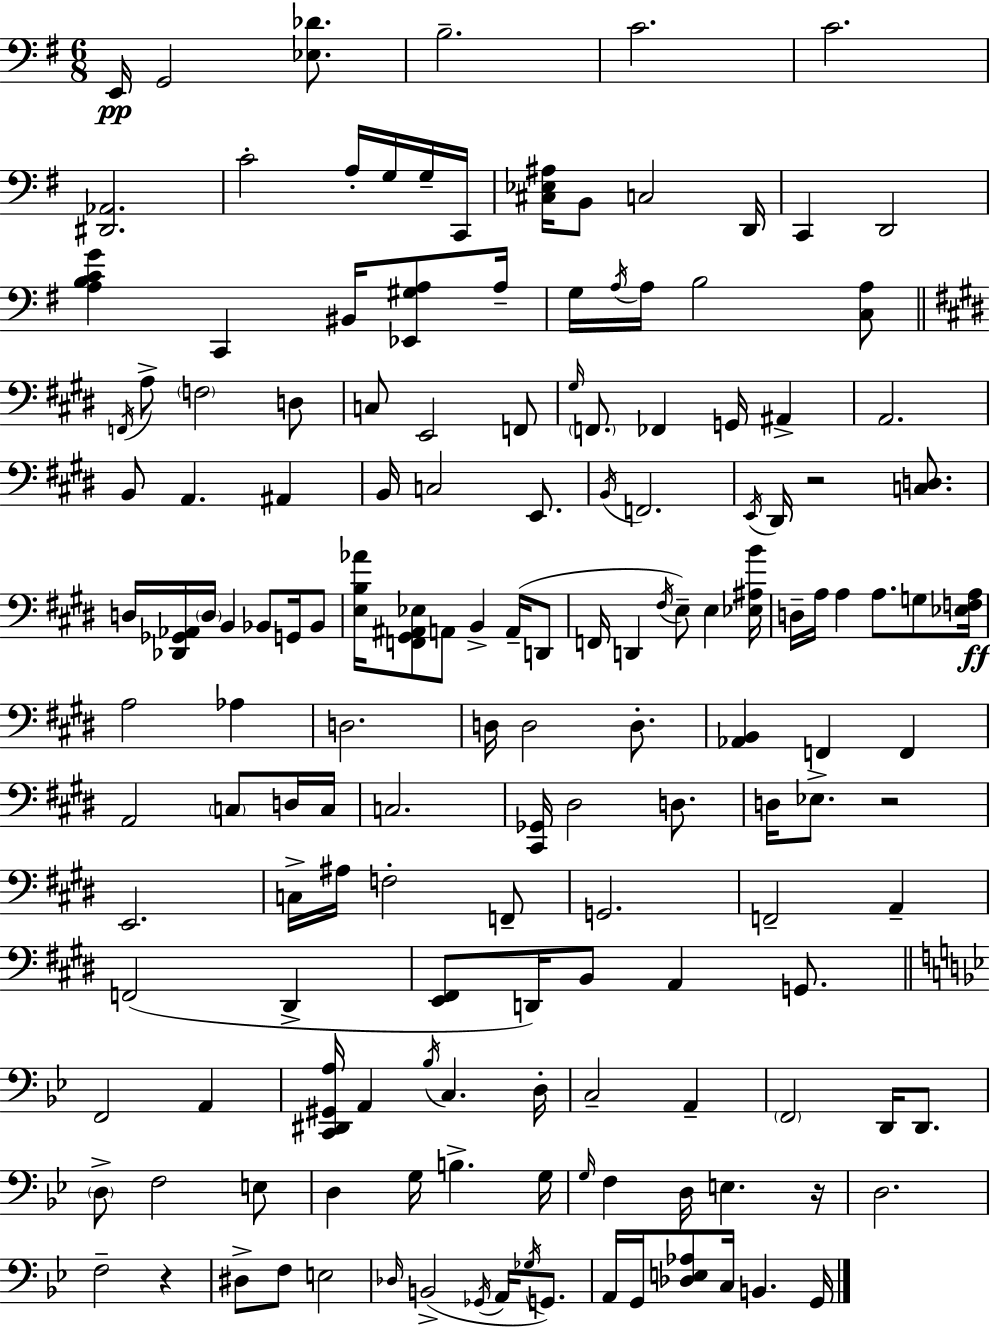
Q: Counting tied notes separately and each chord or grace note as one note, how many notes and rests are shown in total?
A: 155